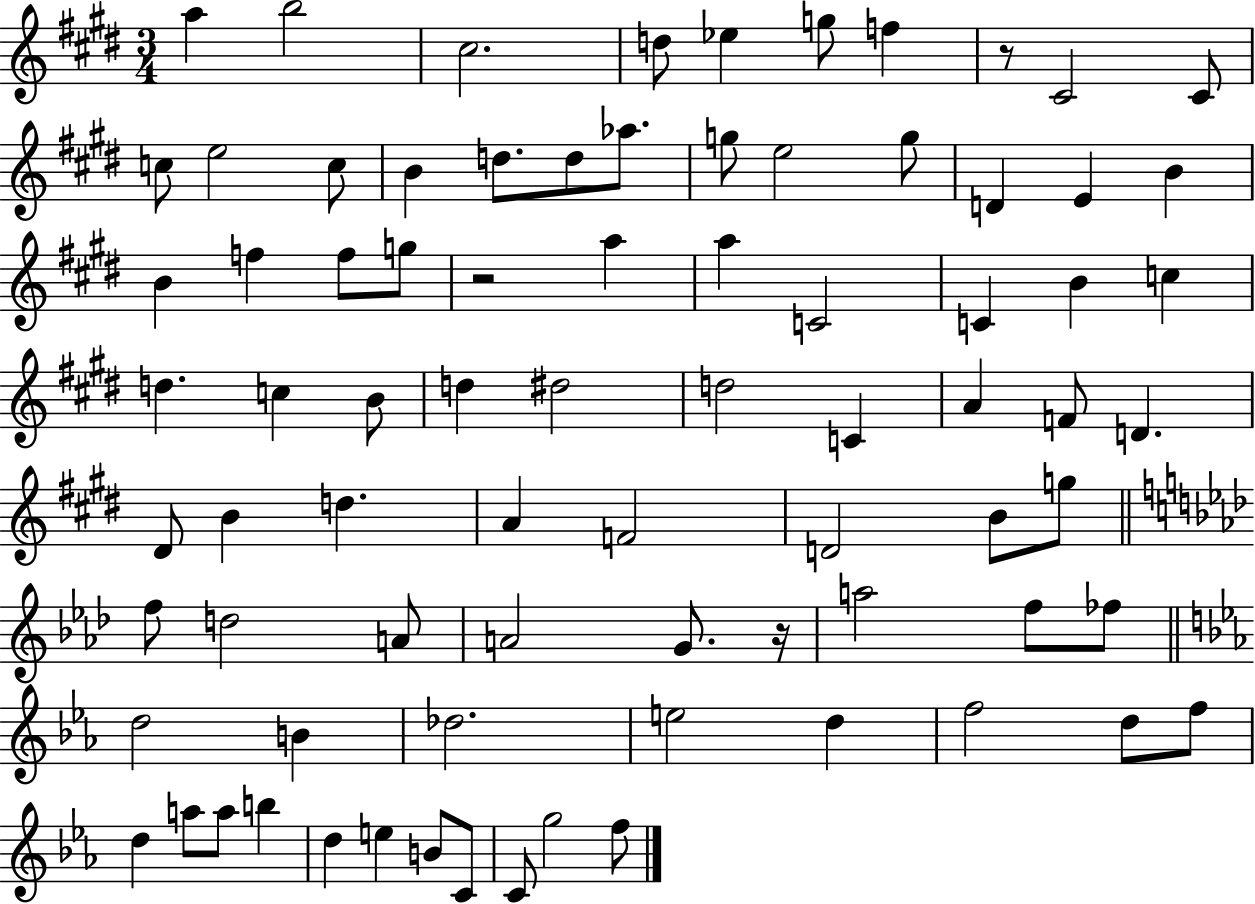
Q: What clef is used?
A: treble